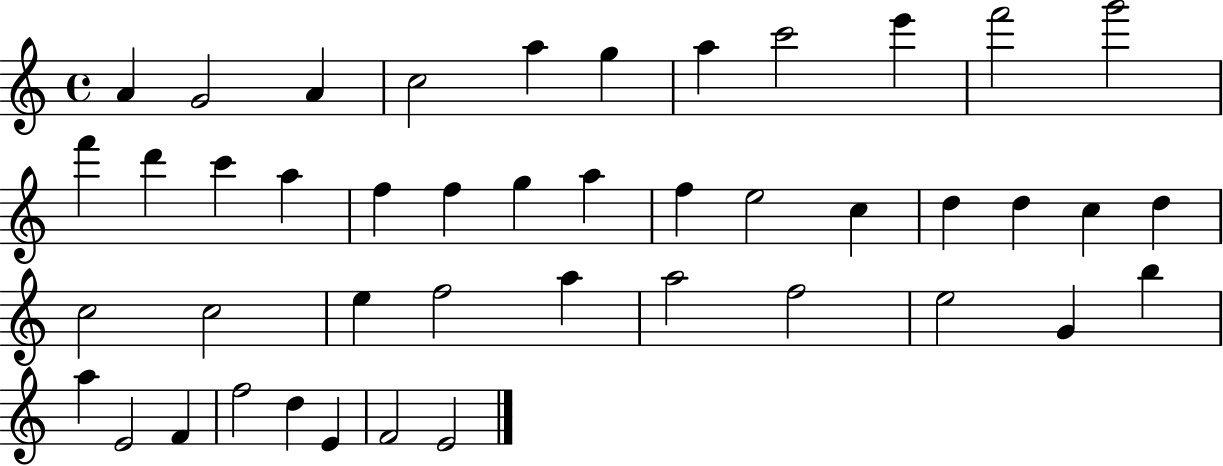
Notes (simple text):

A4/q G4/h A4/q C5/h A5/q G5/q A5/q C6/h E6/q F6/h G6/h F6/q D6/q C6/q A5/q F5/q F5/q G5/q A5/q F5/q E5/h C5/q D5/q D5/q C5/q D5/q C5/h C5/h E5/q F5/h A5/q A5/h F5/h E5/h G4/q B5/q A5/q E4/h F4/q F5/h D5/q E4/q F4/h E4/h